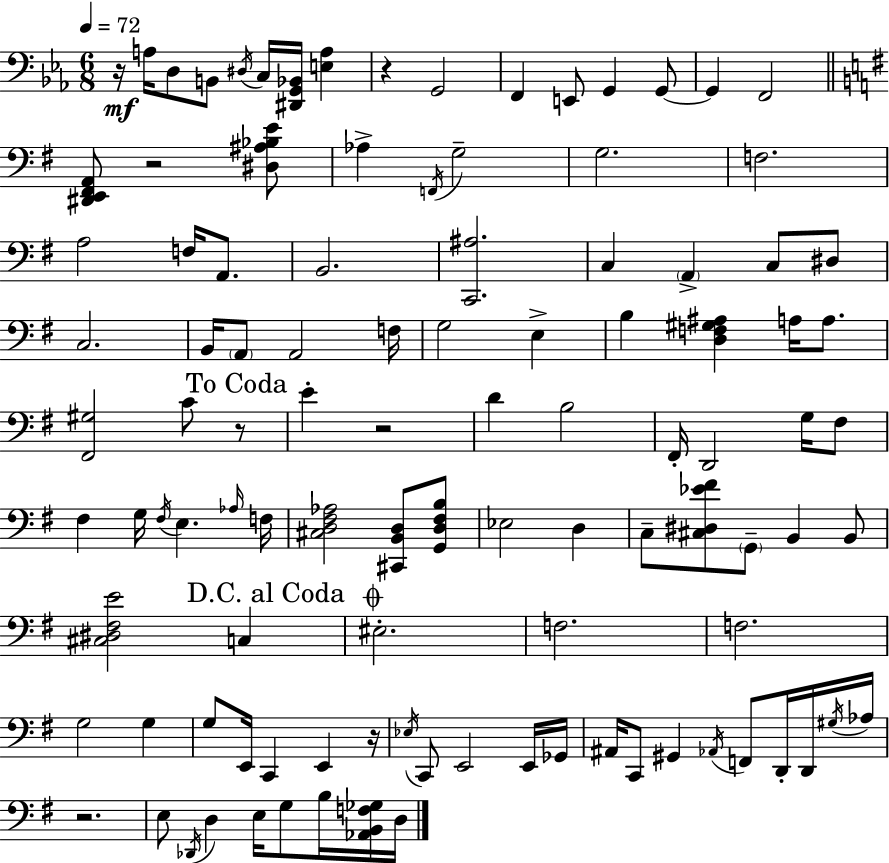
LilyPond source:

{
  \clef bass
  \numericTimeSignature
  \time 6/8
  \key c \minor
  \tempo 4 = 72
  r16\mf a16 d8 b,8 \acciaccatura { dis16 } c16 <dis, g, bes,>16 <e a>4 | r4 g,2 | f,4 e,8 g,4 g,8~ | g,4 f,2 | \break \bar "||" \break \key e \minor <dis, e, fis, a,>8 r2 <dis ais bes e'>8 | aes4-> \acciaccatura { f,16 } g2-- | g2. | f2. | \break a2 f16 a,8. | b,2. | <c, ais>2. | c4 \parenthesize a,4-> c8 dis8 | \break c2. | b,16 \parenthesize a,8 a,2 f16 | g2 e4-> | b4 <d f gis ais>4 a16 a8. | \break <fis, gis>2 c'8 r8 | \once \override Score.RehearsalMark.break-visibility = #begin-of-line-invisible \once \override Score.RehearsalMark.self-alignment-X = #RIGHT \mark "To Coda" e'4-. r2 | d'4 b2 | fis,16-. d,2 g16 fis8 | \break fis4 g16 \acciaccatura { fis16 } e4. \grace { aes16 } f16 | <cis d fis aes>2 <cis, b, d>8 <g, d fis b>8 | ees2 d4 | c8-- <cis dis ees' fis'>8 \parenthesize g,8-- b,4 b,8 | \break <cis dis fis e'>2 c4 | \once \override Score.RehearsalMark.break-visibility = #begin-of-line-invisible \once \override Score.RehearsalMark.self-alignment-X = #RIGHT \mark "D.C. al Coda" <>^\markup { \musicglyph "scripts.coda" } eis2.-. | f2. | f2. | \break g2 g4 | g8 e,16 c,4 e,4 r16 | \acciaccatura { ees16 } c,8 e,2 e,16 ges,16 | ais,16 c,8 gis,4 \acciaccatura { aes,16 } f,8 d,16-. d,16 \acciaccatura { gis16 } aes16 | \break r2. | e8 \acciaccatura { des,16 } d4 e16 g8 b16 <aes, b, f ges>16 d16 | \bar "|."
}